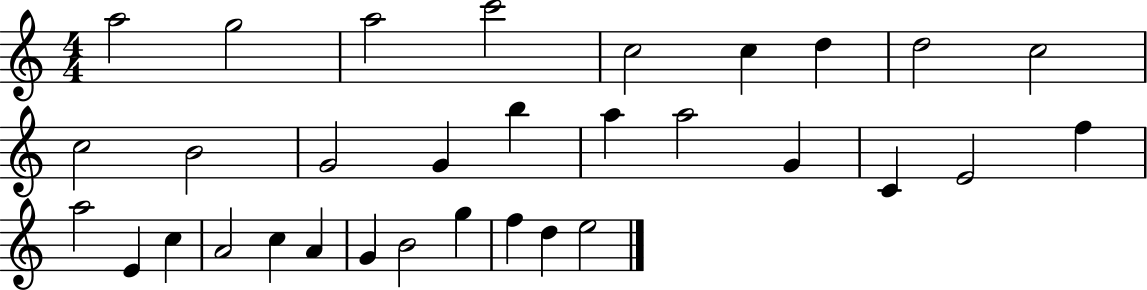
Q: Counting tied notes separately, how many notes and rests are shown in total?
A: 32